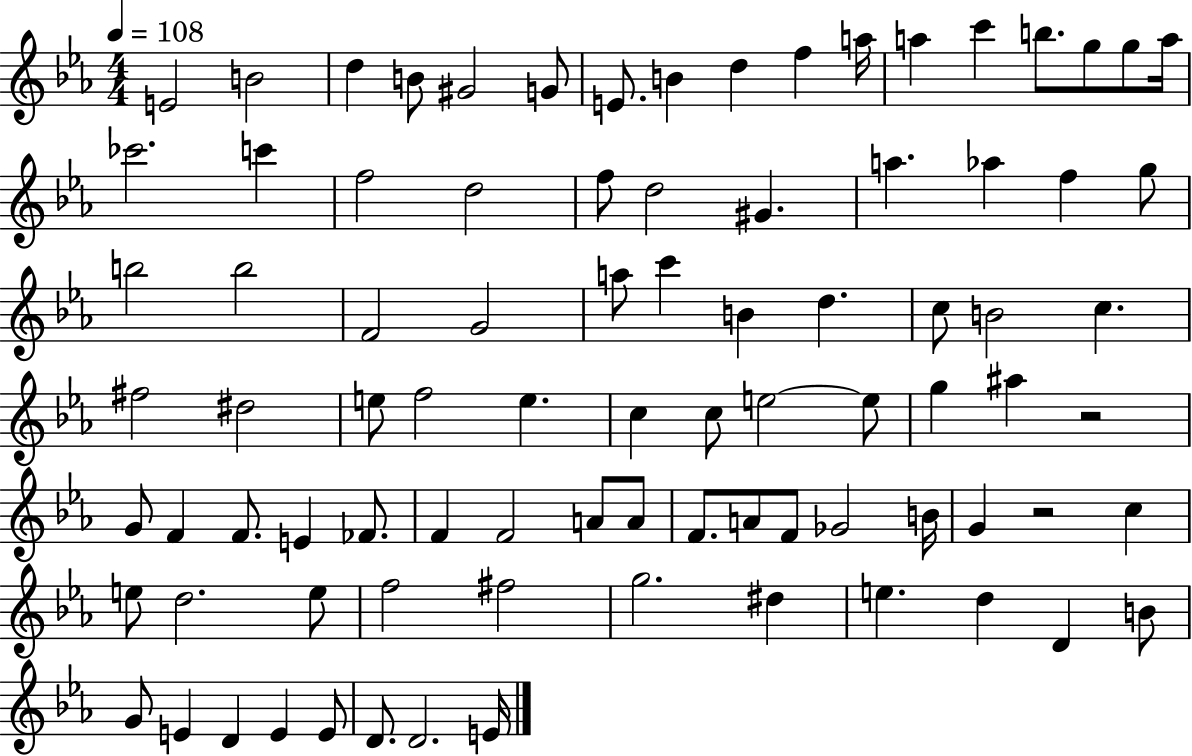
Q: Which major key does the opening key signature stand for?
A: Eb major